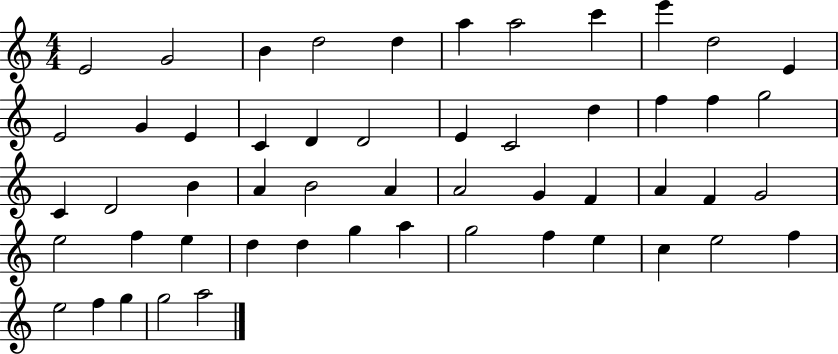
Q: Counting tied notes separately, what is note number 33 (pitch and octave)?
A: A4